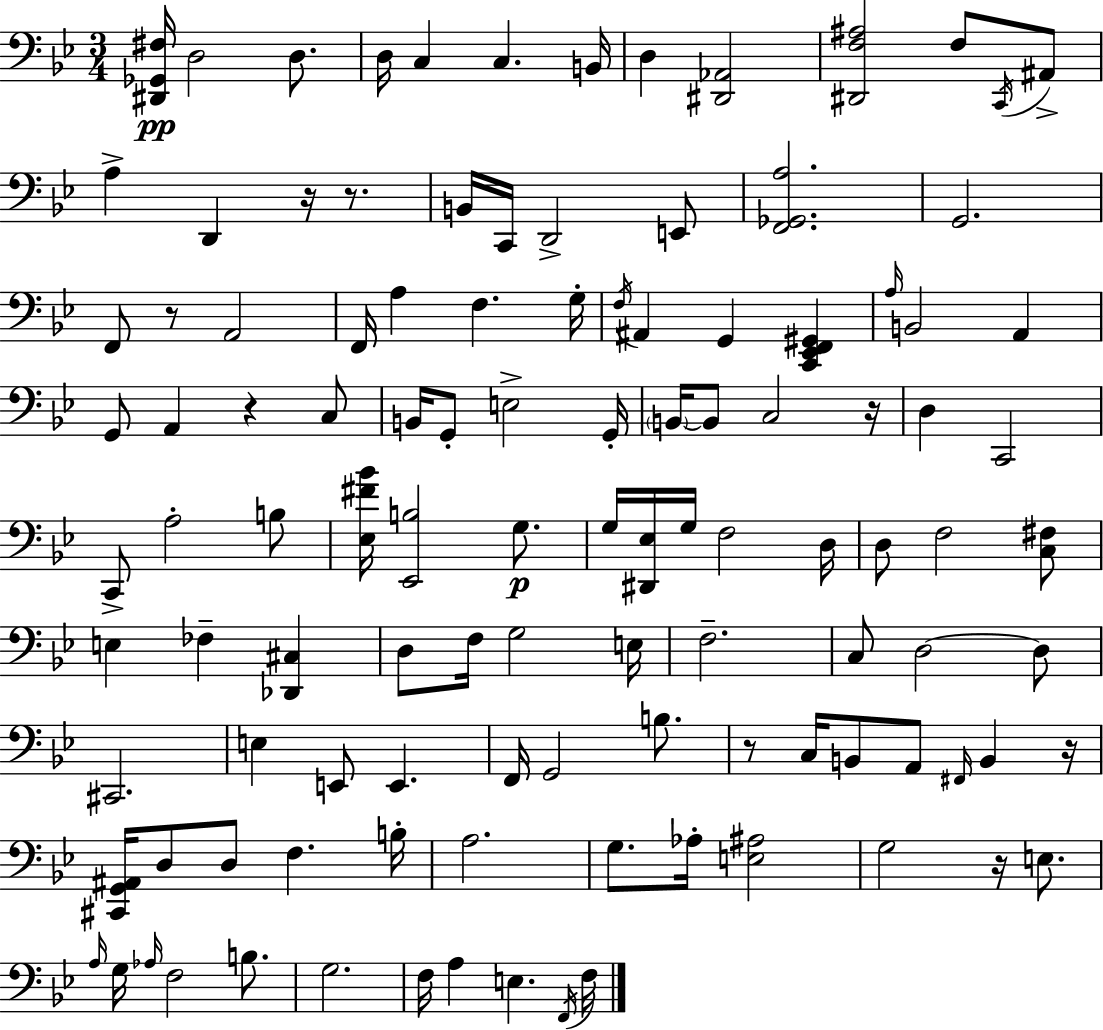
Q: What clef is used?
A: bass